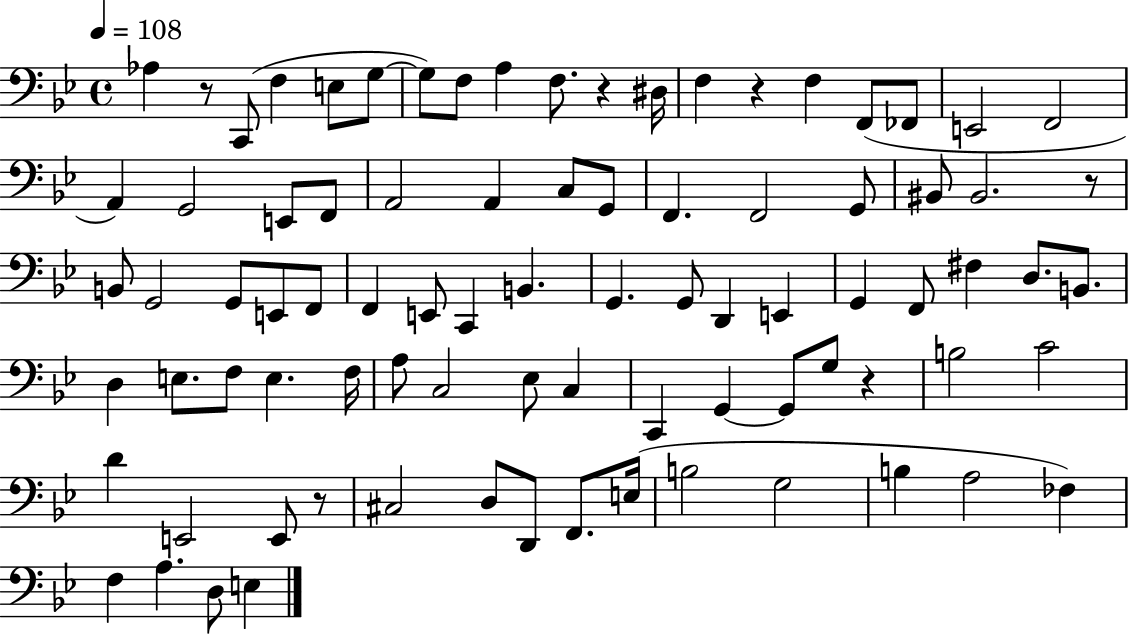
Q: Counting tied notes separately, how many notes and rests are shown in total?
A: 85